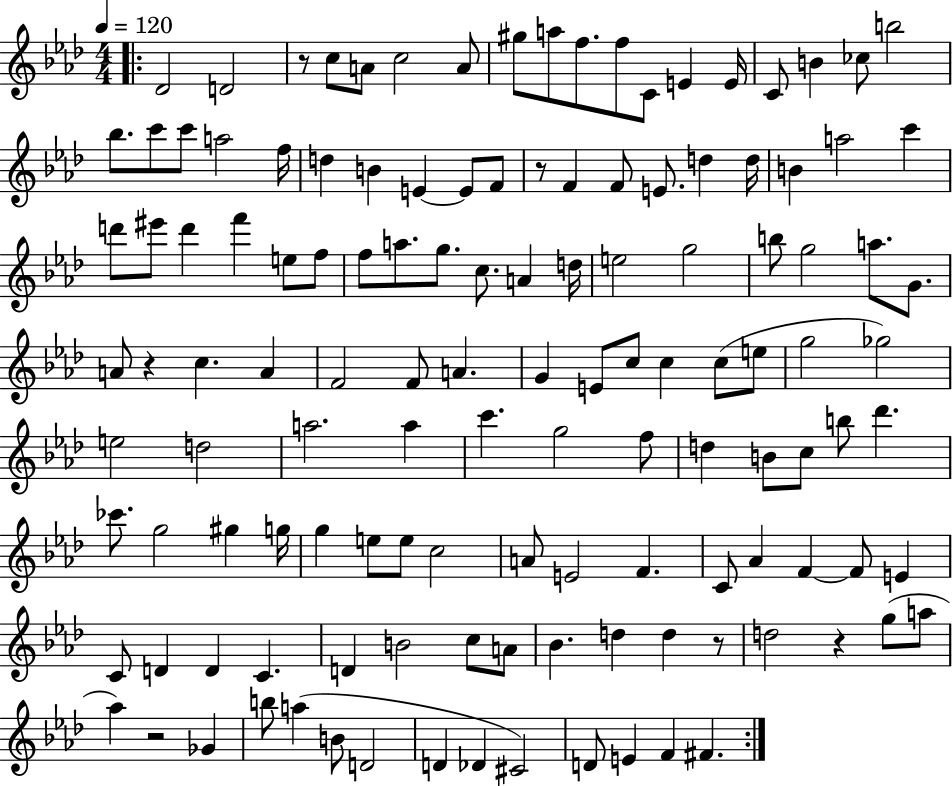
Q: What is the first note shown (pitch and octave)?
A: Db4